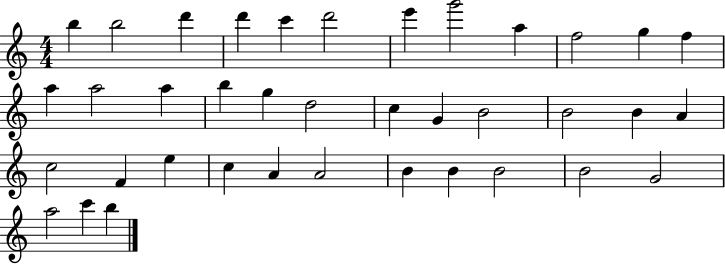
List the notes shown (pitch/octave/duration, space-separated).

B5/q B5/h D6/q D6/q C6/q D6/h E6/q G6/h A5/q F5/h G5/q F5/q A5/q A5/h A5/q B5/q G5/q D5/h C5/q G4/q B4/h B4/h B4/q A4/q C5/h F4/q E5/q C5/q A4/q A4/h B4/q B4/q B4/h B4/h G4/h A5/h C6/q B5/q